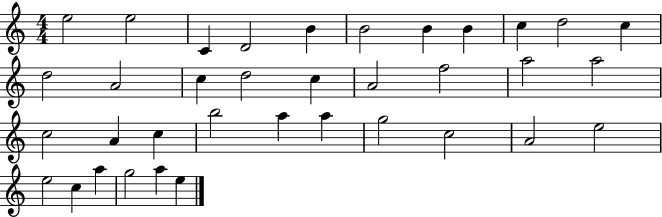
E5/h E5/h C4/q D4/h B4/q B4/h B4/q B4/q C5/q D5/h C5/q D5/h A4/h C5/q D5/h C5/q A4/h F5/h A5/h A5/h C5/h A4/q C5/q B5/h A5/q A5/q G5/h C5/h A4/h E5/h E5/h C5/q A5/q G5/h A5/q E5/q